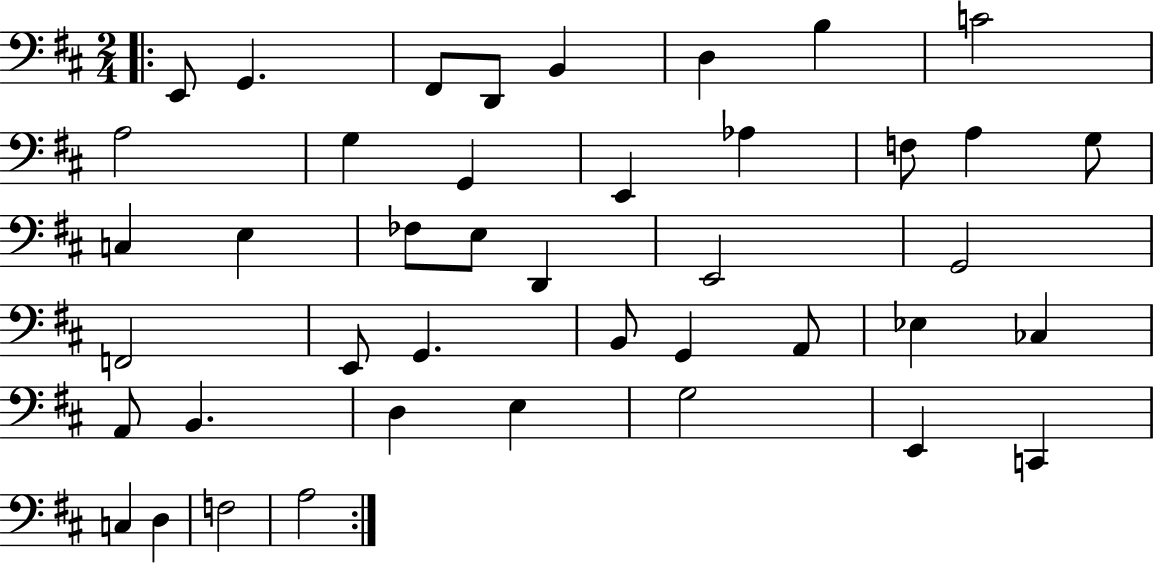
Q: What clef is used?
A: bass